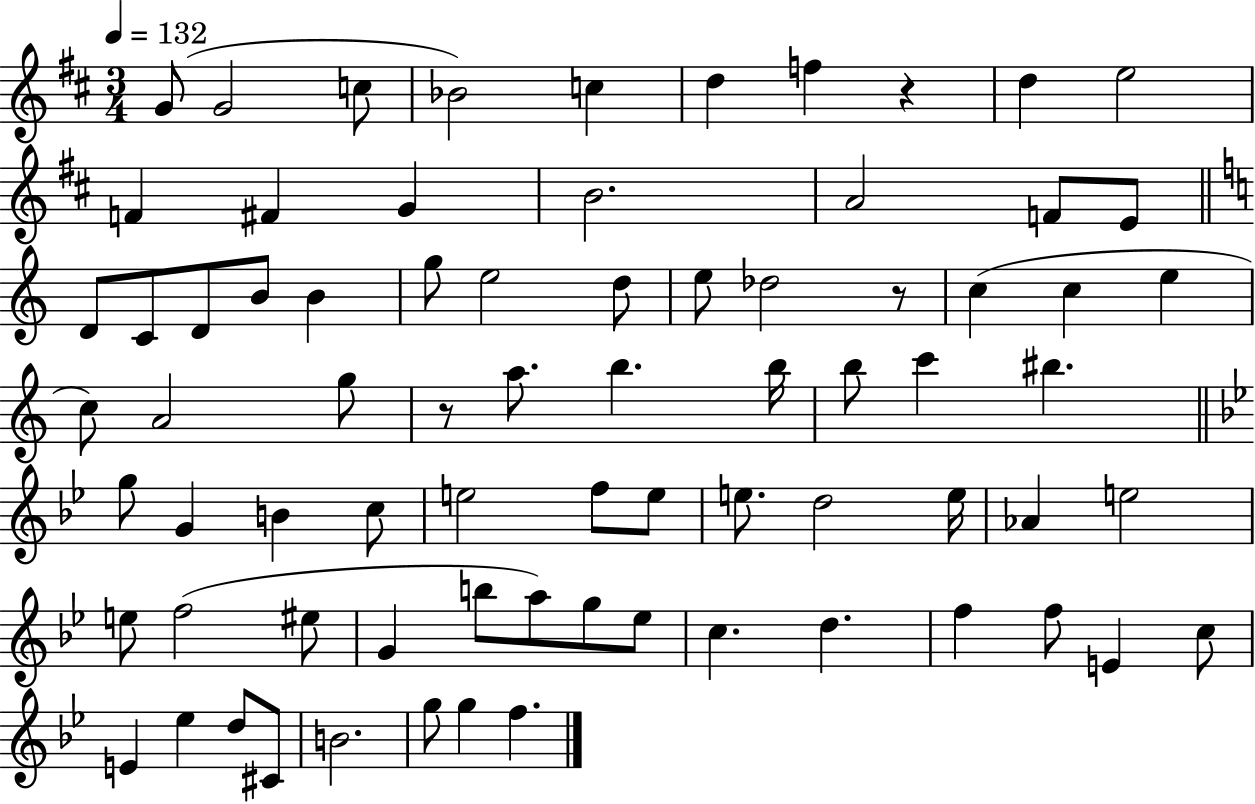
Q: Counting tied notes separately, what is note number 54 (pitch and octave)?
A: G4